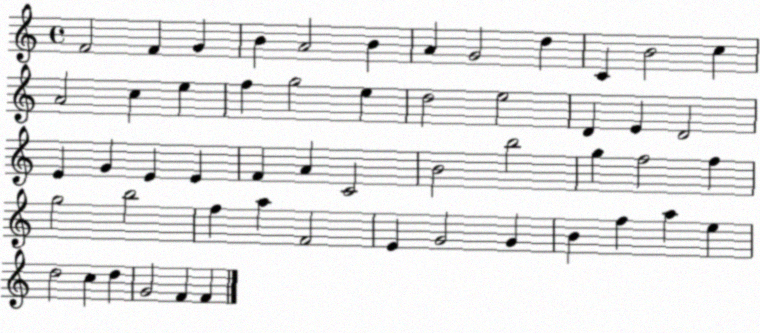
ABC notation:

X:1
T:
M:C
L:1/8
K:C
F4 F2 G2 | B2 A4 B2 | A2 G4 d2 | C2 B4 c2 |
A4 c2 e2 | f2 g4 e2 | d4 e4 | D2 E2 D4 |
E2 G2 E2 E2 | F2 A2 C4 | B4 b4 | g2 f4 f2 |
g4 b4 | f2 a2 F4 | E2 G4 G2 | B2 f2 a2 e2 |
d4 c2 d2 | G4 F2 F2 |]